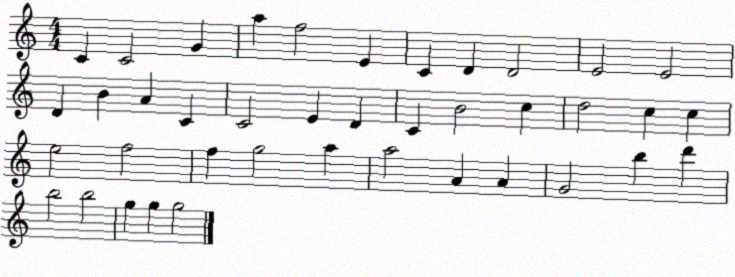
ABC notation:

X:1
T:
M:4/4
L:1/8
K:C
C2 C4 G2 | a2 f4 E2 | C2 D2 D4 | E4 E4 |
D2 B2 A2 C2 | C4 E2 D2 | C2 B4 c2 | d4 c2 c2 |
e4 f4 | f2 g4 a2 | a4 A2 A2 | G4 b2 d'2 |
b4 b4 | g2 g2 g4 |]